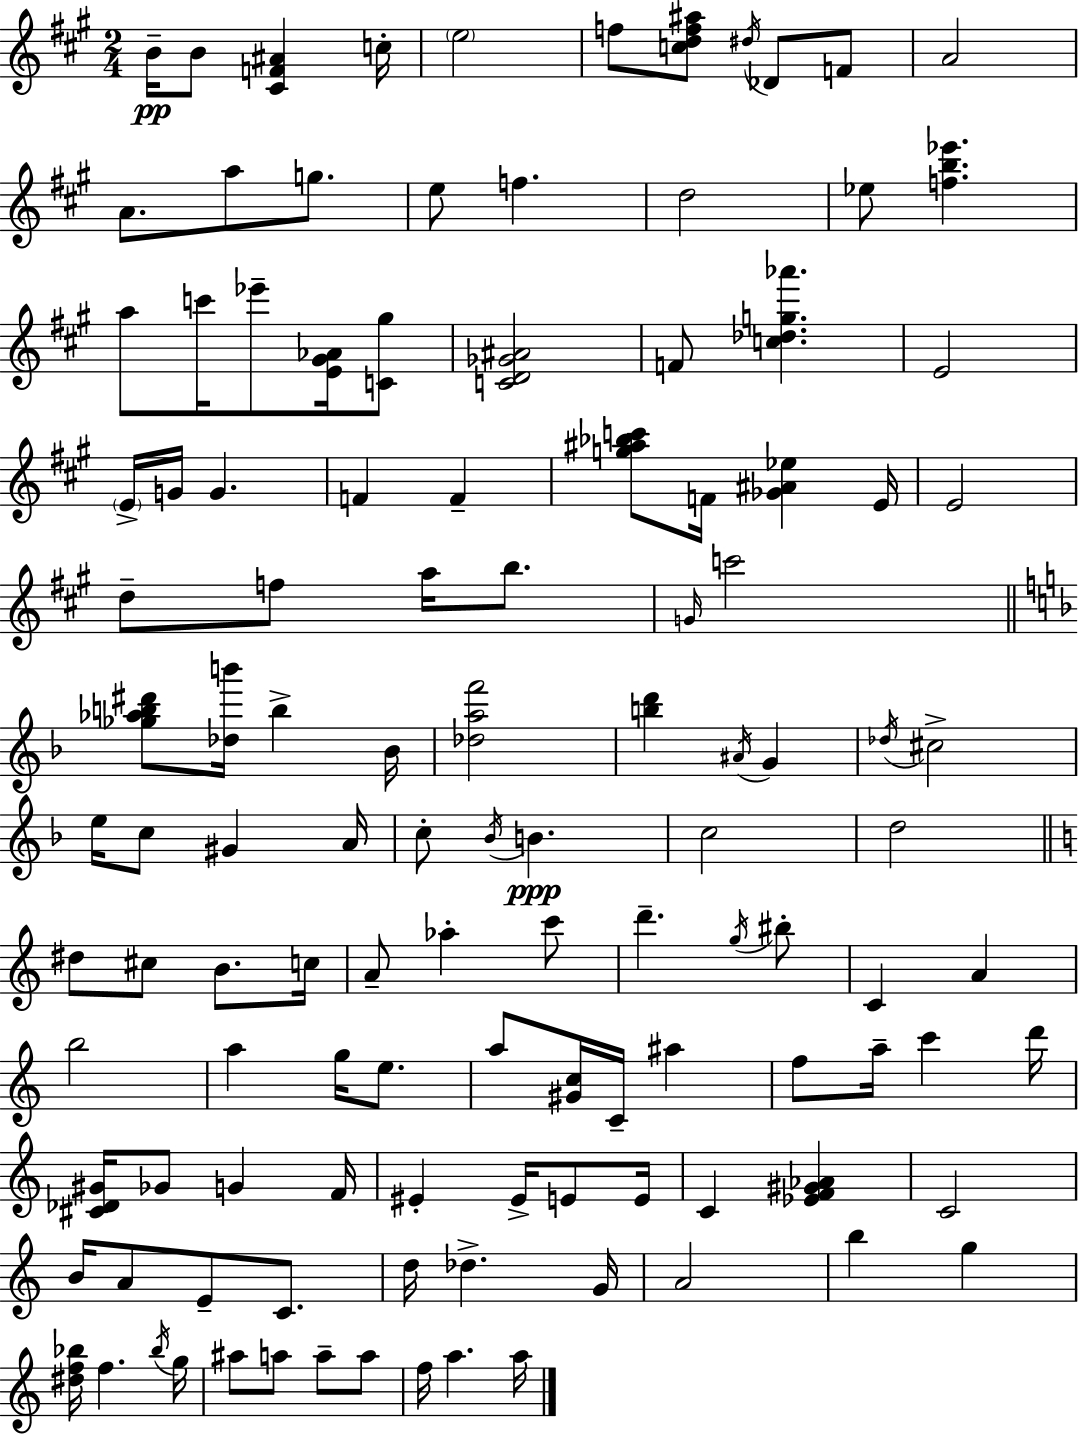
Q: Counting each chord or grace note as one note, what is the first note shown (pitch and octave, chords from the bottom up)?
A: B4